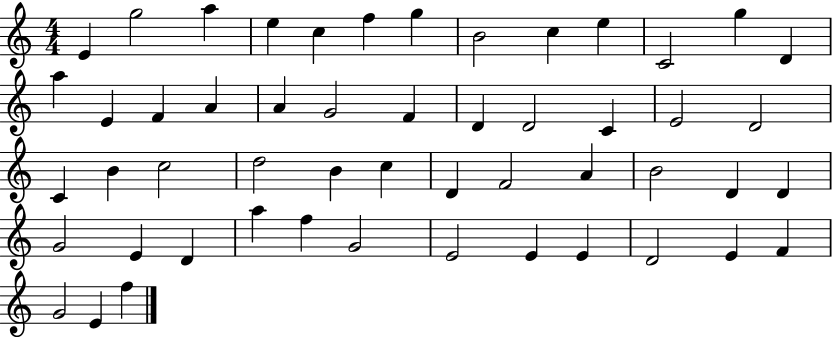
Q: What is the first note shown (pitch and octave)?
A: E4